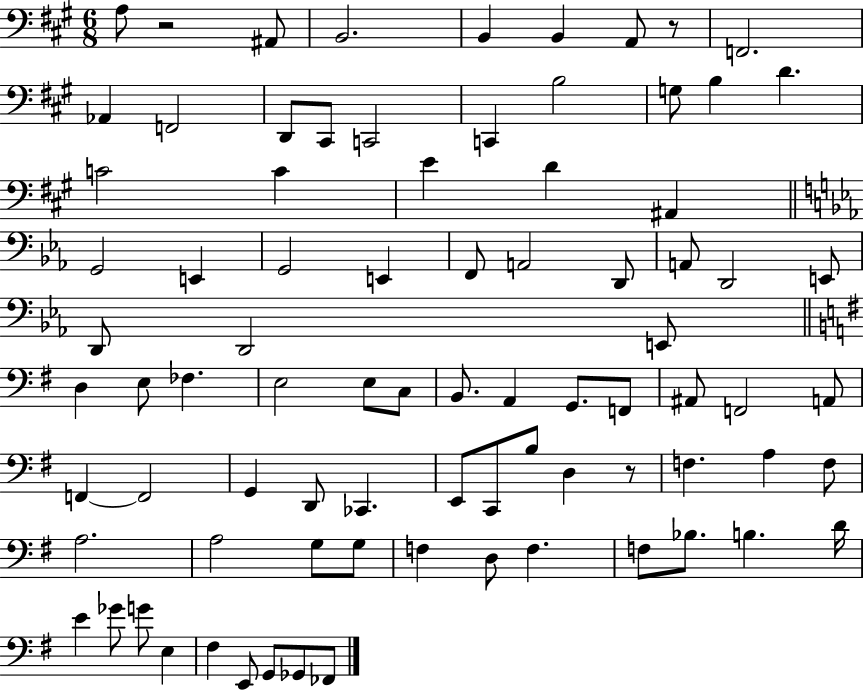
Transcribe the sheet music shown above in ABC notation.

X:1
T:
M:6/8
L:1/8
K:A clef=bass
A, z4 ^A,, | B,,6 | B,,2 B,,2 A,, z | =F,,6 |
_A,,2 =F,,4 | D,, C,, =C,,4 | =C,,2 B,4 | =G, B,2 D3 |
=C4 =C2 | E2 D2 ^A,,2 ||
K:Cm clef=bass
G,,4 =E,,2 | G,,4 =E,,2 | F,, =A,,4 D,, | =A,, D,,4 =E,, |
D,, D,,4 =E,, ||
K:G clef=bass
D,2 E, _F,3 | E,4 E, C, | B,,3/2 A,,2 G,,3/2 =F,, | ^A,, =F,,4 =A,, |
=F,,2- =F,,4 | G,,2 D,, _C,,3 | E,, C,, B, D,2 z | =F,3 A,2 =F, |
A,6 | A,4 G, G, | =F,2 D, =F,3 | =F, _B,3/2 =B,3 D/2 |
E2 _G =G E,2 | F,2 E,, G,, _G,, _F,, |]